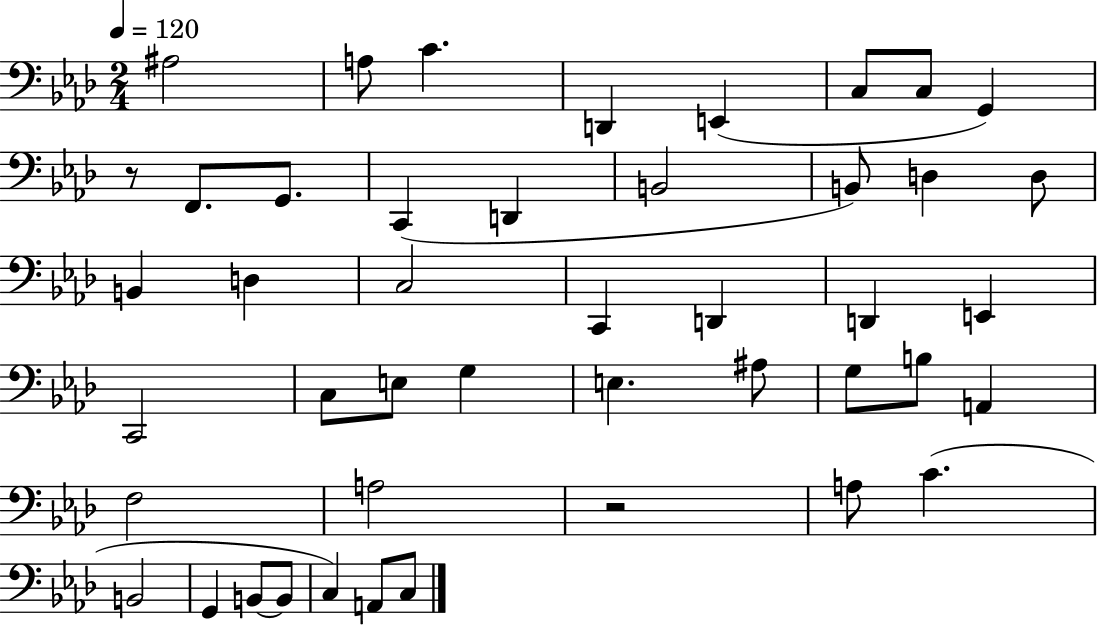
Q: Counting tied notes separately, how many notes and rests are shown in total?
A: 45